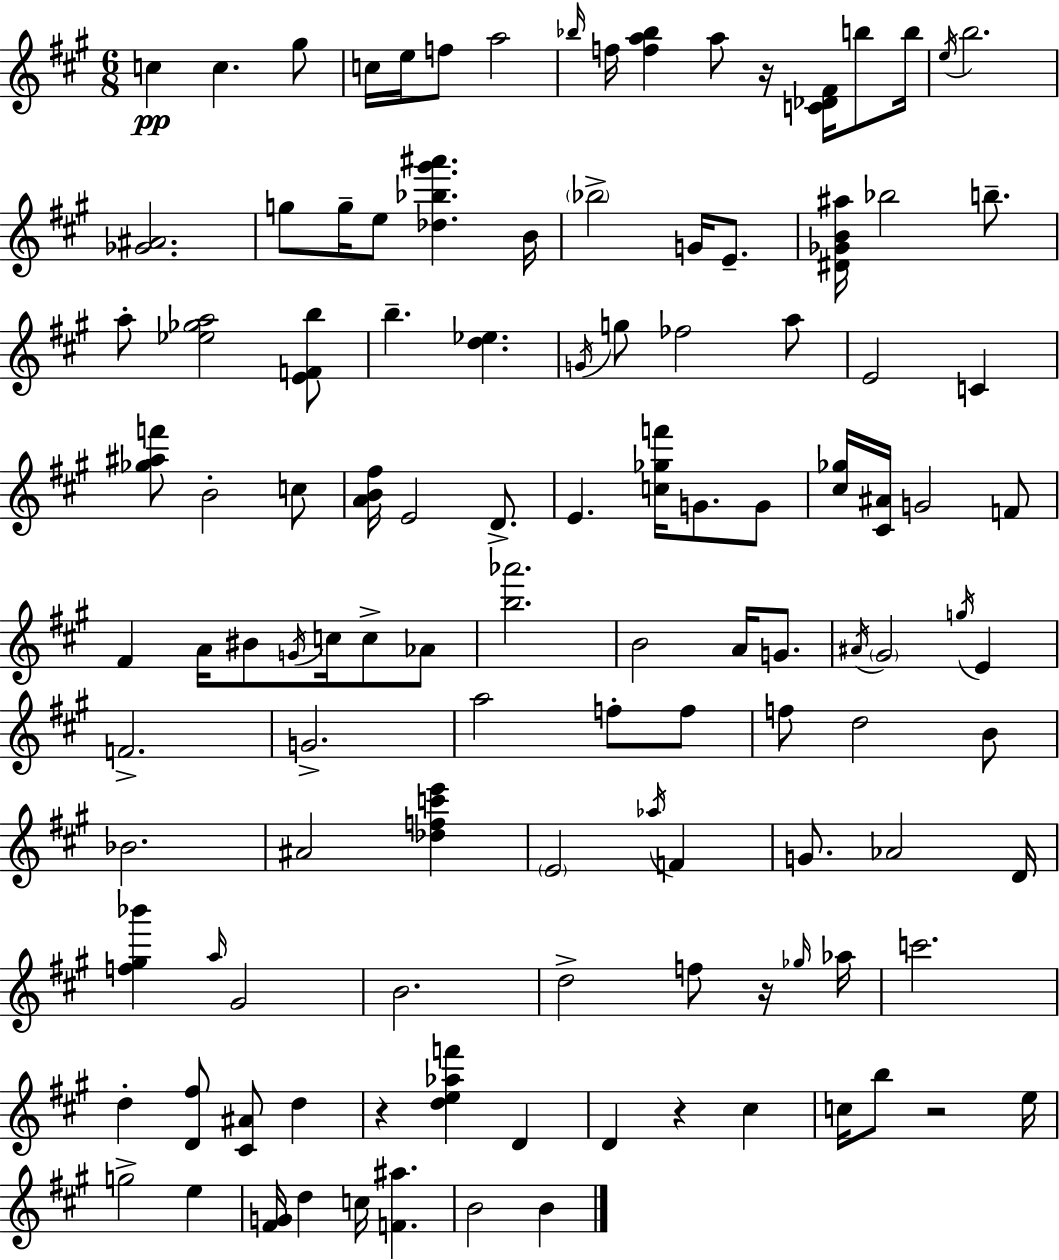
{
  \clef treble
  \numericTimeSignature
  \time 6/8
  \key a \major
  c''4\pp c''4. gis''8 | c''16 e''16 f''8 a''2 | \grace { bes''16 } f''16 <f'' a'' bes''>4 a''8 r16 <c' des' fis'>16 b''8 b''16 | \acciaccatura { e''16 } b''2. | \break <ges' ais'>2. | g''8 g''16-- e''8 <des'' bes'' gis''' ais'''>4. b'16 | \parenthesize bes''2-> g'16 e'8.-- | <dis' ges' b' ais''>16 bes''2 b''8.-- | \break a''8-. <ees'' ges'' a''>2 <e' f' b''>8 | b''4.-- <d'' ees''>4. | \acciaccatura { g'16 } g''8 fes''2 a''8 | e'2 c'4 | \break <ges'' ais'' f'''>8 b'2-. c''8 | <a' b' fis''>16 e'2 d'8.-> | e'4. <c'' ges'' f'''>16 g'8. g'8 | <cis'' ges''>16 <cis' ais'>16 g'2 f'8 | \break fis'4 a'16 bis'8 \acciaccatura { g'16 } c''16 c''8-> aes'8 | <b'' aes'''>2. | b'2 a'16 g'8. | \acciaccatura { ais'16 } \parenthesize gis'2 \acciaccatura { g''16 } e'4 | \break f'2.-> | g'2.-> | a''2 f''8-. f''8 | f''8 d''2 b'8 | \break bes'2. | ais'2 <des'' f'' c''' e'''>4 | \parenthesize e'2 \acciaccatura { aes''16 } f'4 | g'8. aes'2 d'16 | \break <f'' gis'' bes'''>4 \grace { a''16 } gis'2 | b'2. | d''2-> f''8 r16 \grace { ges''16 } aes''16 | c'''2. | \break d''4-. <d' fis''>8 <cis' ais'>8 d''4 | r4 <d'' e'' aes'' f'''>4 d'4 | d'4 r4 cis''4 | c''16 b''8 r2 e''16 | \break g''2-> e''4 | <fis' g'>16 d''4 c''16 <f' ais''>4. | b'2 b'4 | \bar "|."
}